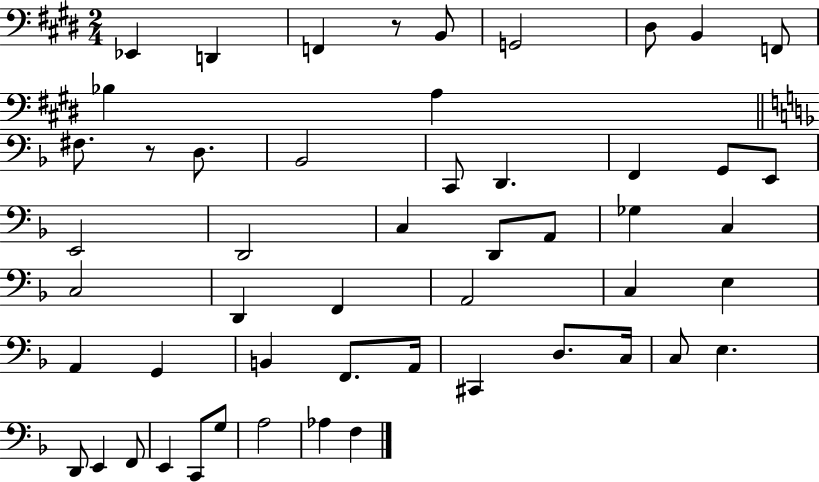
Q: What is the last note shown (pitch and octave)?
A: F3